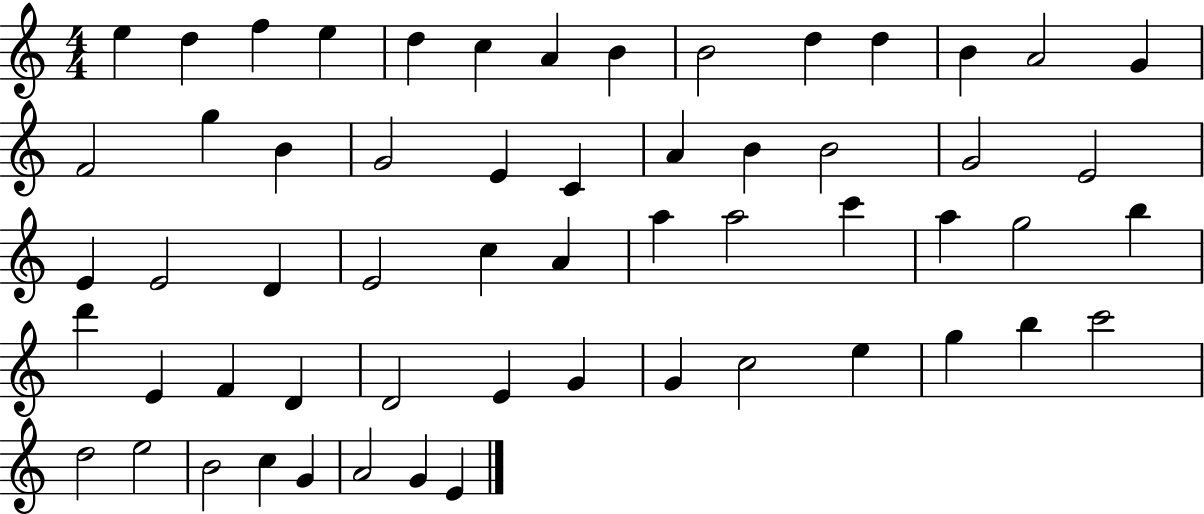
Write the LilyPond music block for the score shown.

{
  \clef treble
  \numericTimeSignature
  \time 4/4
  \key c \major
  e''4 d''4 f''4 e''4 | d''4 c''4 a'4 b'4 | b'2 d''4 d''4 | b'4 a'2 g'4 | \break f'2 g''4 b'4 | g'2 e'4 c'4 | a'4 b'4 b'2 | g'2 e'2 | \break e'4 e'2 d'4 | e'2 c''4 a'4 | a''4 a''2 c'''4 | a''4 g''2 b''4 | \break d'''4 e'4 f'4 d'4 | d'2 e'4 g'4 | g'4 c''2 e''4 | g''4 b''4 c'''2 | \break d''2 e''2 | b'2 c''4 g'4 | a'2 g'4 e'4 | \bar "|."
}